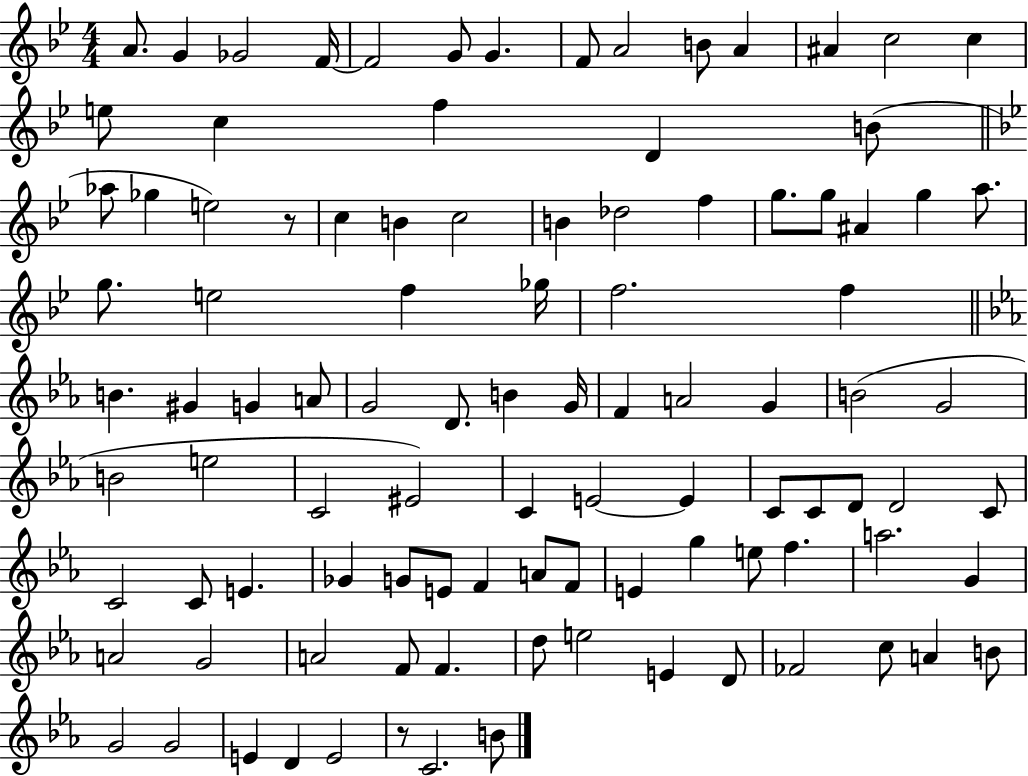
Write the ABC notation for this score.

X:1
T:
M:4/4
L:1/8
K:Bb
A3/2 G2 _G4 F/2- | F4 G G3 | F A4 =B A2 | ^A2 c4 c2 |
=e c2 f2 D2 (=B ||
K:Bb
_a _g2 =e4) z | c2 =B2 c4 | =B2 _d4 f2 | g3/2 g ^A2 g2 =a3/2 |
g3/2 =e4 f2 _g/2 | f6 f2 ||
K:Cm
=B3 ^G2 =G2 =A | G4 D3/2 =B2 G/2 | F2 =A4 G2 | (=B4 G4 |
=B4 =e4 | C4 ^E4) | C2 =E4- =E2 | C C D D4 C |
C4 C =E3 | _G2 =G =E F2 =A F | =E2 g2 =e f3 | =a6 G2 |
=A4 G4 | =A4 F F3 | d =e4 =E2 D | _F4 c =A2 =B |
G4 G4 | =E2 D2 =E4 | z C6 =B |]